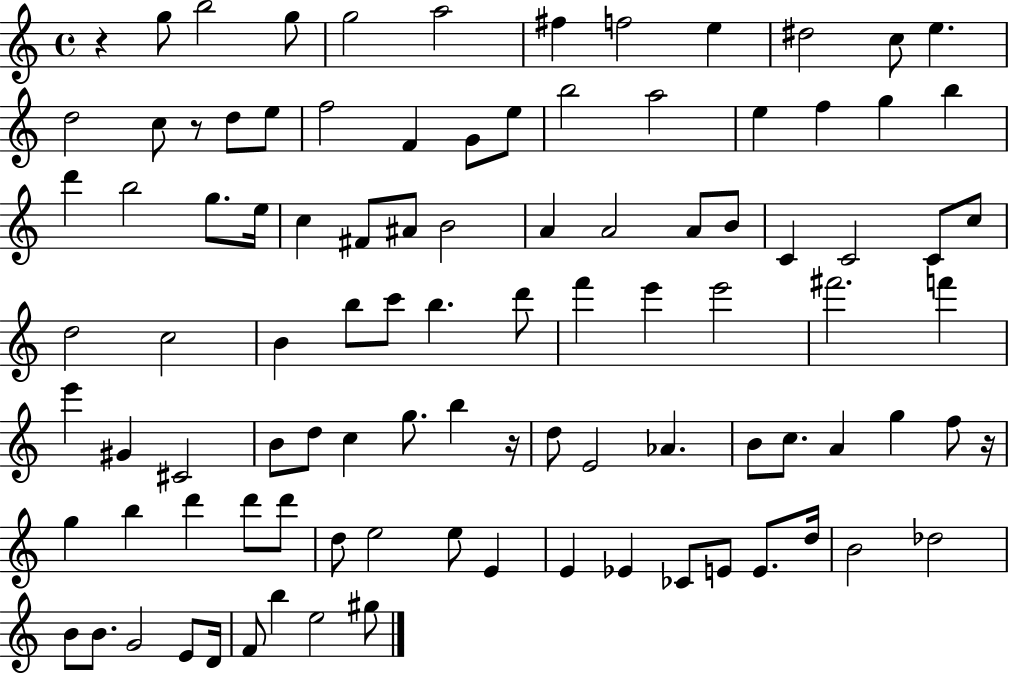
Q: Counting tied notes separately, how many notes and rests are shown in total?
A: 99